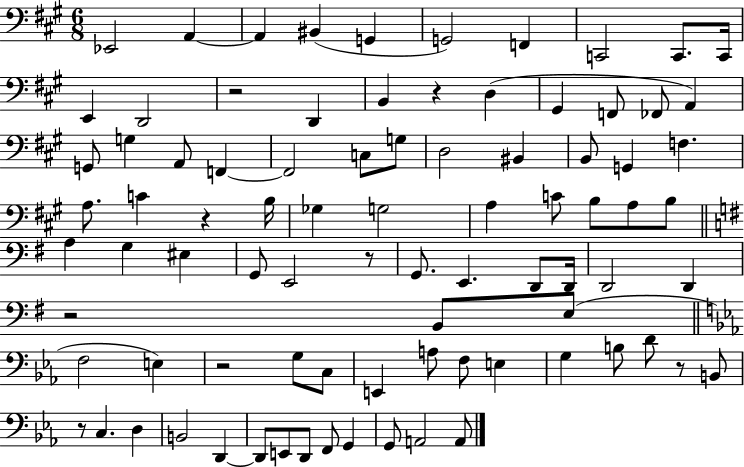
X:1
T:
M:6/8
L:1/8
K:A clef=bass
_E,,4 A,,2- | A,,2 (^B,,2 =G,,2 | =G,,4) =F,,2 | =C,,4 =C,,3/2 =C,,/2 |
E,,2 D,,4 | z4 D,,2 | B,,2 z2 (D,2 | G,,2 =F,, _F,, A,,2) |
=G,, =G,2 A,, =F,,2- | =F,,4 =C, =G, | D,4 ^B,,2 | B,, =G,,2 =F,3 |
A,3/2 =C2 z2 B,/2 | _G,2 =G,4 | A,2 =C B, A, B, ||
K:Em clef=bass
A,2 G,2 ^E,2 | G,, E,,4 z | G,,3/2 E,,3 D,, D,,/2 | D,,4 D,,2 |
z4 B,, (E, ||
K:Cm clef=bass
F,4 =E,2) | z4 G, C, | =E,,2 =A, F, =E,2 | G,2 =B, D z =B,, |
z C,3 D,2 | =B,,4 D,,2- | D,, =E,, D,, F,, G,,2 | G,, =A,,4 =A,, |]